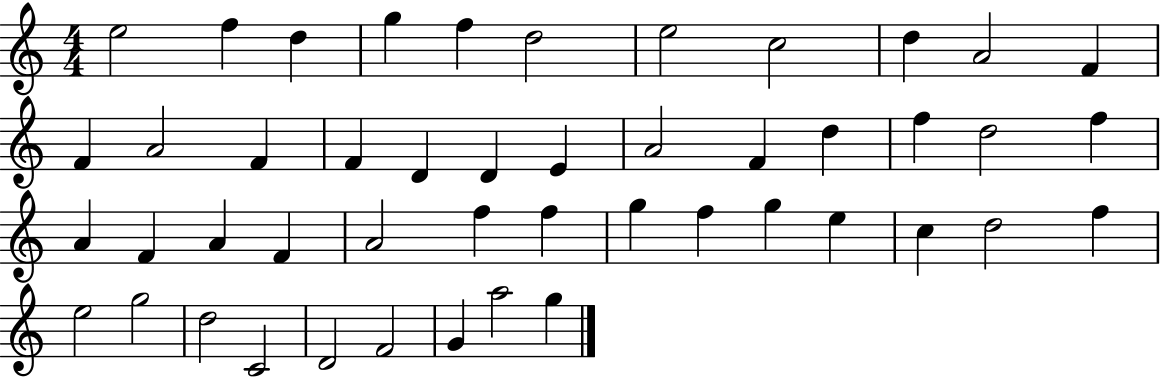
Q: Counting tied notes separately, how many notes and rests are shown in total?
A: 47